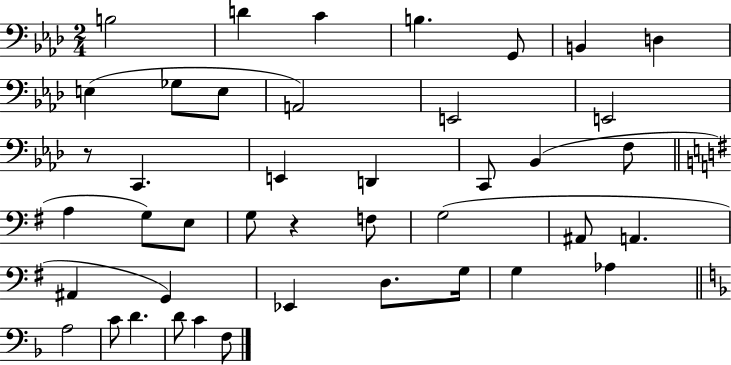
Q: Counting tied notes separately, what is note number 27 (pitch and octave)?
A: A2